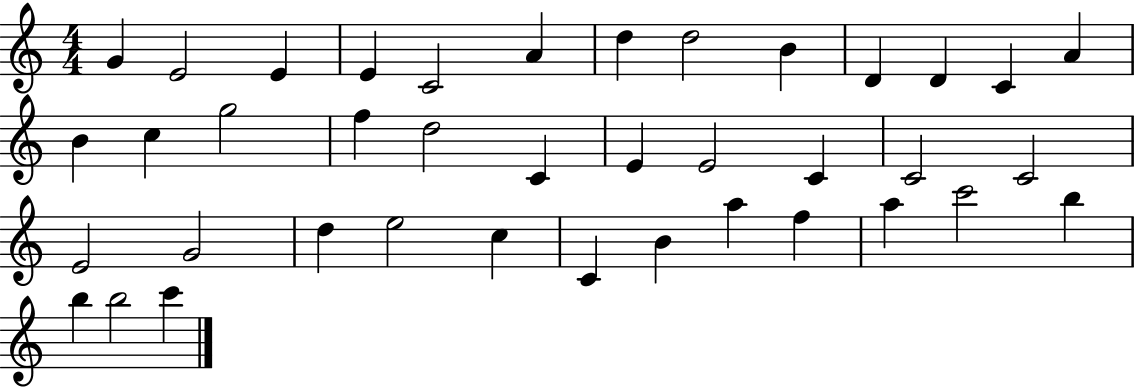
{
  \clef treble
  \numericTimeSignature
  \time 4/4
  \key c \major
  g'4 e'2 e'4 | e'4 c'2 a'4 | d''4 d''2 b'4 | d'4 d'4 c'4 a'4 | \break b'4 c''4 g''2 | f''4 d''2 c'4 | e'4 e'2 c'4 | c'2 c'2 | \break e'2 g'2 | d''4 e''2 c''4 | c'4 b'4 a''4 f''4 | a''4 c'''2 b''4 | \break b''4 b''2 c'''4 | \bar "|."
}